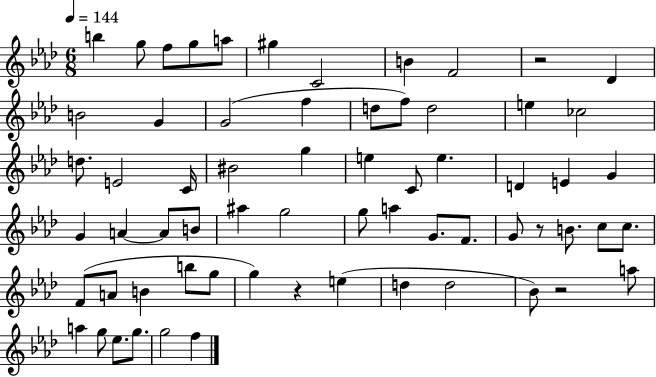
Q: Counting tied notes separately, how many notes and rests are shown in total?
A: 65